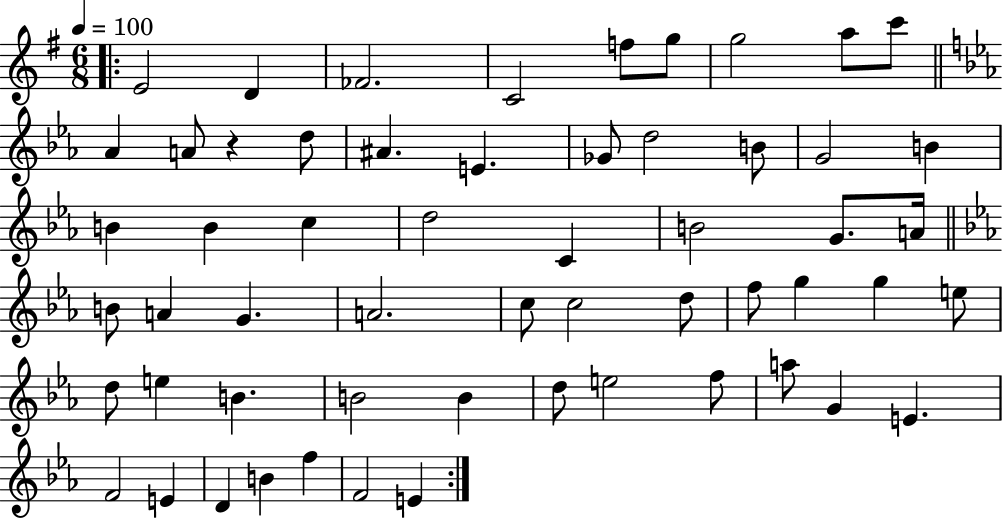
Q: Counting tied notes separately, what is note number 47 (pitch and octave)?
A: A5